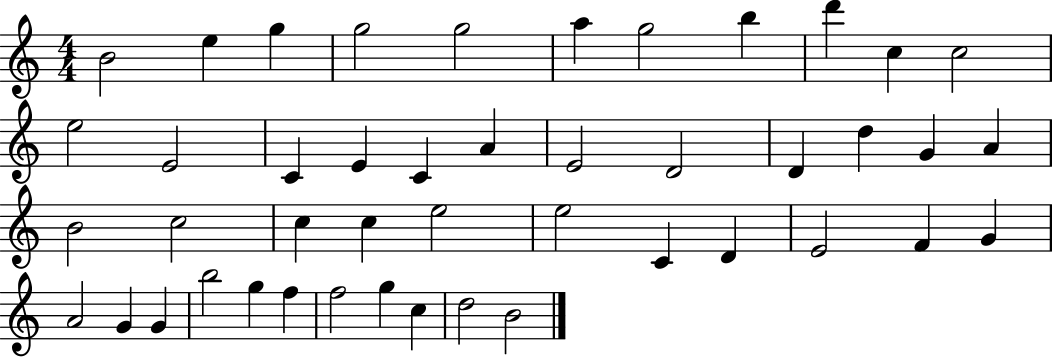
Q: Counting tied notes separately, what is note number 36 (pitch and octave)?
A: G4